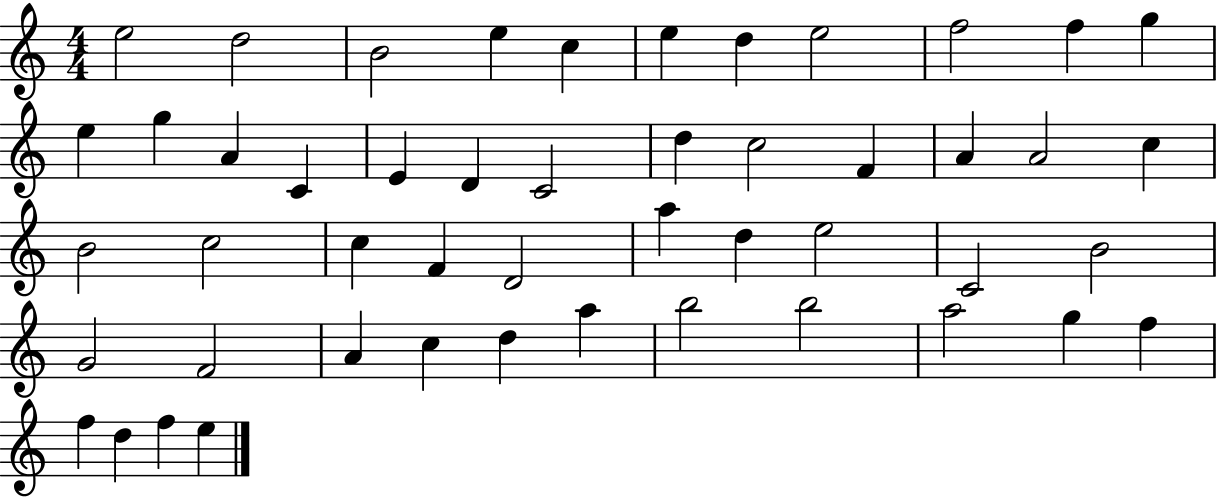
E5/h D5/h B4/h E5/q C5/q E5/q D5/q E5/h F5/h F5/q G5/q E5/q G5/q A4/q C4/q E4/q D4/q C4/h D5/q C5/h F4/q A4/q A4/h C5/q B4/h C5/h C5/q F4/q D4/h A5/q D5/q E5/h C4/h B4/h G4/h F4/h A4/q C5/q D5/q A5/q B5/h B5/h A5/h G5/q F5/q F5/q D5/q F5/q E5/q